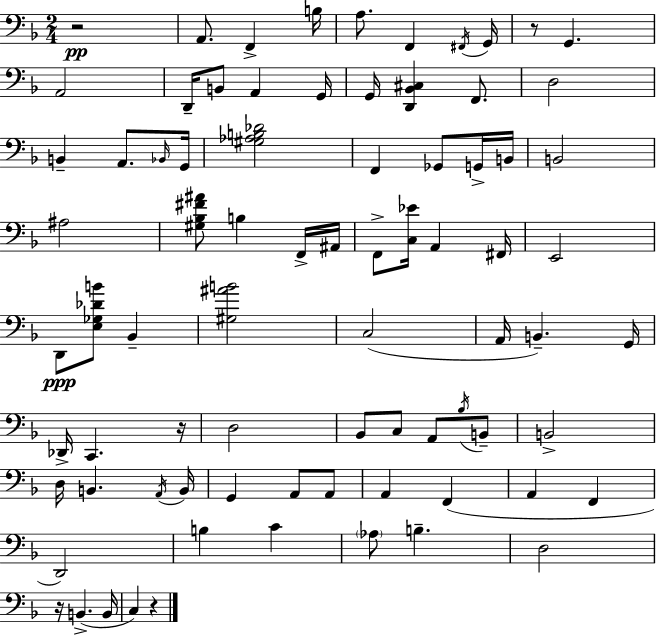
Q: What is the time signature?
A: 2/4